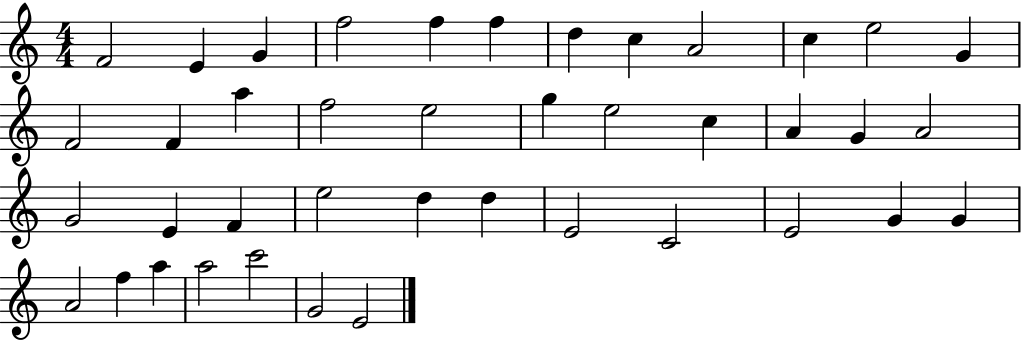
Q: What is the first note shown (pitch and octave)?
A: F4